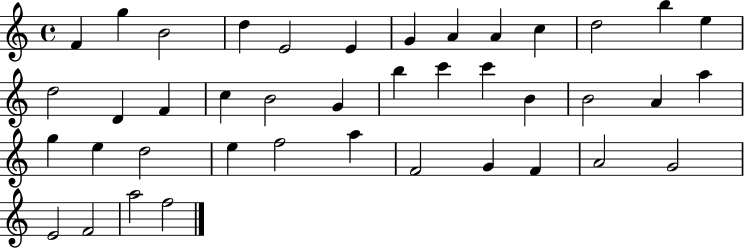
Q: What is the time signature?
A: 4/4